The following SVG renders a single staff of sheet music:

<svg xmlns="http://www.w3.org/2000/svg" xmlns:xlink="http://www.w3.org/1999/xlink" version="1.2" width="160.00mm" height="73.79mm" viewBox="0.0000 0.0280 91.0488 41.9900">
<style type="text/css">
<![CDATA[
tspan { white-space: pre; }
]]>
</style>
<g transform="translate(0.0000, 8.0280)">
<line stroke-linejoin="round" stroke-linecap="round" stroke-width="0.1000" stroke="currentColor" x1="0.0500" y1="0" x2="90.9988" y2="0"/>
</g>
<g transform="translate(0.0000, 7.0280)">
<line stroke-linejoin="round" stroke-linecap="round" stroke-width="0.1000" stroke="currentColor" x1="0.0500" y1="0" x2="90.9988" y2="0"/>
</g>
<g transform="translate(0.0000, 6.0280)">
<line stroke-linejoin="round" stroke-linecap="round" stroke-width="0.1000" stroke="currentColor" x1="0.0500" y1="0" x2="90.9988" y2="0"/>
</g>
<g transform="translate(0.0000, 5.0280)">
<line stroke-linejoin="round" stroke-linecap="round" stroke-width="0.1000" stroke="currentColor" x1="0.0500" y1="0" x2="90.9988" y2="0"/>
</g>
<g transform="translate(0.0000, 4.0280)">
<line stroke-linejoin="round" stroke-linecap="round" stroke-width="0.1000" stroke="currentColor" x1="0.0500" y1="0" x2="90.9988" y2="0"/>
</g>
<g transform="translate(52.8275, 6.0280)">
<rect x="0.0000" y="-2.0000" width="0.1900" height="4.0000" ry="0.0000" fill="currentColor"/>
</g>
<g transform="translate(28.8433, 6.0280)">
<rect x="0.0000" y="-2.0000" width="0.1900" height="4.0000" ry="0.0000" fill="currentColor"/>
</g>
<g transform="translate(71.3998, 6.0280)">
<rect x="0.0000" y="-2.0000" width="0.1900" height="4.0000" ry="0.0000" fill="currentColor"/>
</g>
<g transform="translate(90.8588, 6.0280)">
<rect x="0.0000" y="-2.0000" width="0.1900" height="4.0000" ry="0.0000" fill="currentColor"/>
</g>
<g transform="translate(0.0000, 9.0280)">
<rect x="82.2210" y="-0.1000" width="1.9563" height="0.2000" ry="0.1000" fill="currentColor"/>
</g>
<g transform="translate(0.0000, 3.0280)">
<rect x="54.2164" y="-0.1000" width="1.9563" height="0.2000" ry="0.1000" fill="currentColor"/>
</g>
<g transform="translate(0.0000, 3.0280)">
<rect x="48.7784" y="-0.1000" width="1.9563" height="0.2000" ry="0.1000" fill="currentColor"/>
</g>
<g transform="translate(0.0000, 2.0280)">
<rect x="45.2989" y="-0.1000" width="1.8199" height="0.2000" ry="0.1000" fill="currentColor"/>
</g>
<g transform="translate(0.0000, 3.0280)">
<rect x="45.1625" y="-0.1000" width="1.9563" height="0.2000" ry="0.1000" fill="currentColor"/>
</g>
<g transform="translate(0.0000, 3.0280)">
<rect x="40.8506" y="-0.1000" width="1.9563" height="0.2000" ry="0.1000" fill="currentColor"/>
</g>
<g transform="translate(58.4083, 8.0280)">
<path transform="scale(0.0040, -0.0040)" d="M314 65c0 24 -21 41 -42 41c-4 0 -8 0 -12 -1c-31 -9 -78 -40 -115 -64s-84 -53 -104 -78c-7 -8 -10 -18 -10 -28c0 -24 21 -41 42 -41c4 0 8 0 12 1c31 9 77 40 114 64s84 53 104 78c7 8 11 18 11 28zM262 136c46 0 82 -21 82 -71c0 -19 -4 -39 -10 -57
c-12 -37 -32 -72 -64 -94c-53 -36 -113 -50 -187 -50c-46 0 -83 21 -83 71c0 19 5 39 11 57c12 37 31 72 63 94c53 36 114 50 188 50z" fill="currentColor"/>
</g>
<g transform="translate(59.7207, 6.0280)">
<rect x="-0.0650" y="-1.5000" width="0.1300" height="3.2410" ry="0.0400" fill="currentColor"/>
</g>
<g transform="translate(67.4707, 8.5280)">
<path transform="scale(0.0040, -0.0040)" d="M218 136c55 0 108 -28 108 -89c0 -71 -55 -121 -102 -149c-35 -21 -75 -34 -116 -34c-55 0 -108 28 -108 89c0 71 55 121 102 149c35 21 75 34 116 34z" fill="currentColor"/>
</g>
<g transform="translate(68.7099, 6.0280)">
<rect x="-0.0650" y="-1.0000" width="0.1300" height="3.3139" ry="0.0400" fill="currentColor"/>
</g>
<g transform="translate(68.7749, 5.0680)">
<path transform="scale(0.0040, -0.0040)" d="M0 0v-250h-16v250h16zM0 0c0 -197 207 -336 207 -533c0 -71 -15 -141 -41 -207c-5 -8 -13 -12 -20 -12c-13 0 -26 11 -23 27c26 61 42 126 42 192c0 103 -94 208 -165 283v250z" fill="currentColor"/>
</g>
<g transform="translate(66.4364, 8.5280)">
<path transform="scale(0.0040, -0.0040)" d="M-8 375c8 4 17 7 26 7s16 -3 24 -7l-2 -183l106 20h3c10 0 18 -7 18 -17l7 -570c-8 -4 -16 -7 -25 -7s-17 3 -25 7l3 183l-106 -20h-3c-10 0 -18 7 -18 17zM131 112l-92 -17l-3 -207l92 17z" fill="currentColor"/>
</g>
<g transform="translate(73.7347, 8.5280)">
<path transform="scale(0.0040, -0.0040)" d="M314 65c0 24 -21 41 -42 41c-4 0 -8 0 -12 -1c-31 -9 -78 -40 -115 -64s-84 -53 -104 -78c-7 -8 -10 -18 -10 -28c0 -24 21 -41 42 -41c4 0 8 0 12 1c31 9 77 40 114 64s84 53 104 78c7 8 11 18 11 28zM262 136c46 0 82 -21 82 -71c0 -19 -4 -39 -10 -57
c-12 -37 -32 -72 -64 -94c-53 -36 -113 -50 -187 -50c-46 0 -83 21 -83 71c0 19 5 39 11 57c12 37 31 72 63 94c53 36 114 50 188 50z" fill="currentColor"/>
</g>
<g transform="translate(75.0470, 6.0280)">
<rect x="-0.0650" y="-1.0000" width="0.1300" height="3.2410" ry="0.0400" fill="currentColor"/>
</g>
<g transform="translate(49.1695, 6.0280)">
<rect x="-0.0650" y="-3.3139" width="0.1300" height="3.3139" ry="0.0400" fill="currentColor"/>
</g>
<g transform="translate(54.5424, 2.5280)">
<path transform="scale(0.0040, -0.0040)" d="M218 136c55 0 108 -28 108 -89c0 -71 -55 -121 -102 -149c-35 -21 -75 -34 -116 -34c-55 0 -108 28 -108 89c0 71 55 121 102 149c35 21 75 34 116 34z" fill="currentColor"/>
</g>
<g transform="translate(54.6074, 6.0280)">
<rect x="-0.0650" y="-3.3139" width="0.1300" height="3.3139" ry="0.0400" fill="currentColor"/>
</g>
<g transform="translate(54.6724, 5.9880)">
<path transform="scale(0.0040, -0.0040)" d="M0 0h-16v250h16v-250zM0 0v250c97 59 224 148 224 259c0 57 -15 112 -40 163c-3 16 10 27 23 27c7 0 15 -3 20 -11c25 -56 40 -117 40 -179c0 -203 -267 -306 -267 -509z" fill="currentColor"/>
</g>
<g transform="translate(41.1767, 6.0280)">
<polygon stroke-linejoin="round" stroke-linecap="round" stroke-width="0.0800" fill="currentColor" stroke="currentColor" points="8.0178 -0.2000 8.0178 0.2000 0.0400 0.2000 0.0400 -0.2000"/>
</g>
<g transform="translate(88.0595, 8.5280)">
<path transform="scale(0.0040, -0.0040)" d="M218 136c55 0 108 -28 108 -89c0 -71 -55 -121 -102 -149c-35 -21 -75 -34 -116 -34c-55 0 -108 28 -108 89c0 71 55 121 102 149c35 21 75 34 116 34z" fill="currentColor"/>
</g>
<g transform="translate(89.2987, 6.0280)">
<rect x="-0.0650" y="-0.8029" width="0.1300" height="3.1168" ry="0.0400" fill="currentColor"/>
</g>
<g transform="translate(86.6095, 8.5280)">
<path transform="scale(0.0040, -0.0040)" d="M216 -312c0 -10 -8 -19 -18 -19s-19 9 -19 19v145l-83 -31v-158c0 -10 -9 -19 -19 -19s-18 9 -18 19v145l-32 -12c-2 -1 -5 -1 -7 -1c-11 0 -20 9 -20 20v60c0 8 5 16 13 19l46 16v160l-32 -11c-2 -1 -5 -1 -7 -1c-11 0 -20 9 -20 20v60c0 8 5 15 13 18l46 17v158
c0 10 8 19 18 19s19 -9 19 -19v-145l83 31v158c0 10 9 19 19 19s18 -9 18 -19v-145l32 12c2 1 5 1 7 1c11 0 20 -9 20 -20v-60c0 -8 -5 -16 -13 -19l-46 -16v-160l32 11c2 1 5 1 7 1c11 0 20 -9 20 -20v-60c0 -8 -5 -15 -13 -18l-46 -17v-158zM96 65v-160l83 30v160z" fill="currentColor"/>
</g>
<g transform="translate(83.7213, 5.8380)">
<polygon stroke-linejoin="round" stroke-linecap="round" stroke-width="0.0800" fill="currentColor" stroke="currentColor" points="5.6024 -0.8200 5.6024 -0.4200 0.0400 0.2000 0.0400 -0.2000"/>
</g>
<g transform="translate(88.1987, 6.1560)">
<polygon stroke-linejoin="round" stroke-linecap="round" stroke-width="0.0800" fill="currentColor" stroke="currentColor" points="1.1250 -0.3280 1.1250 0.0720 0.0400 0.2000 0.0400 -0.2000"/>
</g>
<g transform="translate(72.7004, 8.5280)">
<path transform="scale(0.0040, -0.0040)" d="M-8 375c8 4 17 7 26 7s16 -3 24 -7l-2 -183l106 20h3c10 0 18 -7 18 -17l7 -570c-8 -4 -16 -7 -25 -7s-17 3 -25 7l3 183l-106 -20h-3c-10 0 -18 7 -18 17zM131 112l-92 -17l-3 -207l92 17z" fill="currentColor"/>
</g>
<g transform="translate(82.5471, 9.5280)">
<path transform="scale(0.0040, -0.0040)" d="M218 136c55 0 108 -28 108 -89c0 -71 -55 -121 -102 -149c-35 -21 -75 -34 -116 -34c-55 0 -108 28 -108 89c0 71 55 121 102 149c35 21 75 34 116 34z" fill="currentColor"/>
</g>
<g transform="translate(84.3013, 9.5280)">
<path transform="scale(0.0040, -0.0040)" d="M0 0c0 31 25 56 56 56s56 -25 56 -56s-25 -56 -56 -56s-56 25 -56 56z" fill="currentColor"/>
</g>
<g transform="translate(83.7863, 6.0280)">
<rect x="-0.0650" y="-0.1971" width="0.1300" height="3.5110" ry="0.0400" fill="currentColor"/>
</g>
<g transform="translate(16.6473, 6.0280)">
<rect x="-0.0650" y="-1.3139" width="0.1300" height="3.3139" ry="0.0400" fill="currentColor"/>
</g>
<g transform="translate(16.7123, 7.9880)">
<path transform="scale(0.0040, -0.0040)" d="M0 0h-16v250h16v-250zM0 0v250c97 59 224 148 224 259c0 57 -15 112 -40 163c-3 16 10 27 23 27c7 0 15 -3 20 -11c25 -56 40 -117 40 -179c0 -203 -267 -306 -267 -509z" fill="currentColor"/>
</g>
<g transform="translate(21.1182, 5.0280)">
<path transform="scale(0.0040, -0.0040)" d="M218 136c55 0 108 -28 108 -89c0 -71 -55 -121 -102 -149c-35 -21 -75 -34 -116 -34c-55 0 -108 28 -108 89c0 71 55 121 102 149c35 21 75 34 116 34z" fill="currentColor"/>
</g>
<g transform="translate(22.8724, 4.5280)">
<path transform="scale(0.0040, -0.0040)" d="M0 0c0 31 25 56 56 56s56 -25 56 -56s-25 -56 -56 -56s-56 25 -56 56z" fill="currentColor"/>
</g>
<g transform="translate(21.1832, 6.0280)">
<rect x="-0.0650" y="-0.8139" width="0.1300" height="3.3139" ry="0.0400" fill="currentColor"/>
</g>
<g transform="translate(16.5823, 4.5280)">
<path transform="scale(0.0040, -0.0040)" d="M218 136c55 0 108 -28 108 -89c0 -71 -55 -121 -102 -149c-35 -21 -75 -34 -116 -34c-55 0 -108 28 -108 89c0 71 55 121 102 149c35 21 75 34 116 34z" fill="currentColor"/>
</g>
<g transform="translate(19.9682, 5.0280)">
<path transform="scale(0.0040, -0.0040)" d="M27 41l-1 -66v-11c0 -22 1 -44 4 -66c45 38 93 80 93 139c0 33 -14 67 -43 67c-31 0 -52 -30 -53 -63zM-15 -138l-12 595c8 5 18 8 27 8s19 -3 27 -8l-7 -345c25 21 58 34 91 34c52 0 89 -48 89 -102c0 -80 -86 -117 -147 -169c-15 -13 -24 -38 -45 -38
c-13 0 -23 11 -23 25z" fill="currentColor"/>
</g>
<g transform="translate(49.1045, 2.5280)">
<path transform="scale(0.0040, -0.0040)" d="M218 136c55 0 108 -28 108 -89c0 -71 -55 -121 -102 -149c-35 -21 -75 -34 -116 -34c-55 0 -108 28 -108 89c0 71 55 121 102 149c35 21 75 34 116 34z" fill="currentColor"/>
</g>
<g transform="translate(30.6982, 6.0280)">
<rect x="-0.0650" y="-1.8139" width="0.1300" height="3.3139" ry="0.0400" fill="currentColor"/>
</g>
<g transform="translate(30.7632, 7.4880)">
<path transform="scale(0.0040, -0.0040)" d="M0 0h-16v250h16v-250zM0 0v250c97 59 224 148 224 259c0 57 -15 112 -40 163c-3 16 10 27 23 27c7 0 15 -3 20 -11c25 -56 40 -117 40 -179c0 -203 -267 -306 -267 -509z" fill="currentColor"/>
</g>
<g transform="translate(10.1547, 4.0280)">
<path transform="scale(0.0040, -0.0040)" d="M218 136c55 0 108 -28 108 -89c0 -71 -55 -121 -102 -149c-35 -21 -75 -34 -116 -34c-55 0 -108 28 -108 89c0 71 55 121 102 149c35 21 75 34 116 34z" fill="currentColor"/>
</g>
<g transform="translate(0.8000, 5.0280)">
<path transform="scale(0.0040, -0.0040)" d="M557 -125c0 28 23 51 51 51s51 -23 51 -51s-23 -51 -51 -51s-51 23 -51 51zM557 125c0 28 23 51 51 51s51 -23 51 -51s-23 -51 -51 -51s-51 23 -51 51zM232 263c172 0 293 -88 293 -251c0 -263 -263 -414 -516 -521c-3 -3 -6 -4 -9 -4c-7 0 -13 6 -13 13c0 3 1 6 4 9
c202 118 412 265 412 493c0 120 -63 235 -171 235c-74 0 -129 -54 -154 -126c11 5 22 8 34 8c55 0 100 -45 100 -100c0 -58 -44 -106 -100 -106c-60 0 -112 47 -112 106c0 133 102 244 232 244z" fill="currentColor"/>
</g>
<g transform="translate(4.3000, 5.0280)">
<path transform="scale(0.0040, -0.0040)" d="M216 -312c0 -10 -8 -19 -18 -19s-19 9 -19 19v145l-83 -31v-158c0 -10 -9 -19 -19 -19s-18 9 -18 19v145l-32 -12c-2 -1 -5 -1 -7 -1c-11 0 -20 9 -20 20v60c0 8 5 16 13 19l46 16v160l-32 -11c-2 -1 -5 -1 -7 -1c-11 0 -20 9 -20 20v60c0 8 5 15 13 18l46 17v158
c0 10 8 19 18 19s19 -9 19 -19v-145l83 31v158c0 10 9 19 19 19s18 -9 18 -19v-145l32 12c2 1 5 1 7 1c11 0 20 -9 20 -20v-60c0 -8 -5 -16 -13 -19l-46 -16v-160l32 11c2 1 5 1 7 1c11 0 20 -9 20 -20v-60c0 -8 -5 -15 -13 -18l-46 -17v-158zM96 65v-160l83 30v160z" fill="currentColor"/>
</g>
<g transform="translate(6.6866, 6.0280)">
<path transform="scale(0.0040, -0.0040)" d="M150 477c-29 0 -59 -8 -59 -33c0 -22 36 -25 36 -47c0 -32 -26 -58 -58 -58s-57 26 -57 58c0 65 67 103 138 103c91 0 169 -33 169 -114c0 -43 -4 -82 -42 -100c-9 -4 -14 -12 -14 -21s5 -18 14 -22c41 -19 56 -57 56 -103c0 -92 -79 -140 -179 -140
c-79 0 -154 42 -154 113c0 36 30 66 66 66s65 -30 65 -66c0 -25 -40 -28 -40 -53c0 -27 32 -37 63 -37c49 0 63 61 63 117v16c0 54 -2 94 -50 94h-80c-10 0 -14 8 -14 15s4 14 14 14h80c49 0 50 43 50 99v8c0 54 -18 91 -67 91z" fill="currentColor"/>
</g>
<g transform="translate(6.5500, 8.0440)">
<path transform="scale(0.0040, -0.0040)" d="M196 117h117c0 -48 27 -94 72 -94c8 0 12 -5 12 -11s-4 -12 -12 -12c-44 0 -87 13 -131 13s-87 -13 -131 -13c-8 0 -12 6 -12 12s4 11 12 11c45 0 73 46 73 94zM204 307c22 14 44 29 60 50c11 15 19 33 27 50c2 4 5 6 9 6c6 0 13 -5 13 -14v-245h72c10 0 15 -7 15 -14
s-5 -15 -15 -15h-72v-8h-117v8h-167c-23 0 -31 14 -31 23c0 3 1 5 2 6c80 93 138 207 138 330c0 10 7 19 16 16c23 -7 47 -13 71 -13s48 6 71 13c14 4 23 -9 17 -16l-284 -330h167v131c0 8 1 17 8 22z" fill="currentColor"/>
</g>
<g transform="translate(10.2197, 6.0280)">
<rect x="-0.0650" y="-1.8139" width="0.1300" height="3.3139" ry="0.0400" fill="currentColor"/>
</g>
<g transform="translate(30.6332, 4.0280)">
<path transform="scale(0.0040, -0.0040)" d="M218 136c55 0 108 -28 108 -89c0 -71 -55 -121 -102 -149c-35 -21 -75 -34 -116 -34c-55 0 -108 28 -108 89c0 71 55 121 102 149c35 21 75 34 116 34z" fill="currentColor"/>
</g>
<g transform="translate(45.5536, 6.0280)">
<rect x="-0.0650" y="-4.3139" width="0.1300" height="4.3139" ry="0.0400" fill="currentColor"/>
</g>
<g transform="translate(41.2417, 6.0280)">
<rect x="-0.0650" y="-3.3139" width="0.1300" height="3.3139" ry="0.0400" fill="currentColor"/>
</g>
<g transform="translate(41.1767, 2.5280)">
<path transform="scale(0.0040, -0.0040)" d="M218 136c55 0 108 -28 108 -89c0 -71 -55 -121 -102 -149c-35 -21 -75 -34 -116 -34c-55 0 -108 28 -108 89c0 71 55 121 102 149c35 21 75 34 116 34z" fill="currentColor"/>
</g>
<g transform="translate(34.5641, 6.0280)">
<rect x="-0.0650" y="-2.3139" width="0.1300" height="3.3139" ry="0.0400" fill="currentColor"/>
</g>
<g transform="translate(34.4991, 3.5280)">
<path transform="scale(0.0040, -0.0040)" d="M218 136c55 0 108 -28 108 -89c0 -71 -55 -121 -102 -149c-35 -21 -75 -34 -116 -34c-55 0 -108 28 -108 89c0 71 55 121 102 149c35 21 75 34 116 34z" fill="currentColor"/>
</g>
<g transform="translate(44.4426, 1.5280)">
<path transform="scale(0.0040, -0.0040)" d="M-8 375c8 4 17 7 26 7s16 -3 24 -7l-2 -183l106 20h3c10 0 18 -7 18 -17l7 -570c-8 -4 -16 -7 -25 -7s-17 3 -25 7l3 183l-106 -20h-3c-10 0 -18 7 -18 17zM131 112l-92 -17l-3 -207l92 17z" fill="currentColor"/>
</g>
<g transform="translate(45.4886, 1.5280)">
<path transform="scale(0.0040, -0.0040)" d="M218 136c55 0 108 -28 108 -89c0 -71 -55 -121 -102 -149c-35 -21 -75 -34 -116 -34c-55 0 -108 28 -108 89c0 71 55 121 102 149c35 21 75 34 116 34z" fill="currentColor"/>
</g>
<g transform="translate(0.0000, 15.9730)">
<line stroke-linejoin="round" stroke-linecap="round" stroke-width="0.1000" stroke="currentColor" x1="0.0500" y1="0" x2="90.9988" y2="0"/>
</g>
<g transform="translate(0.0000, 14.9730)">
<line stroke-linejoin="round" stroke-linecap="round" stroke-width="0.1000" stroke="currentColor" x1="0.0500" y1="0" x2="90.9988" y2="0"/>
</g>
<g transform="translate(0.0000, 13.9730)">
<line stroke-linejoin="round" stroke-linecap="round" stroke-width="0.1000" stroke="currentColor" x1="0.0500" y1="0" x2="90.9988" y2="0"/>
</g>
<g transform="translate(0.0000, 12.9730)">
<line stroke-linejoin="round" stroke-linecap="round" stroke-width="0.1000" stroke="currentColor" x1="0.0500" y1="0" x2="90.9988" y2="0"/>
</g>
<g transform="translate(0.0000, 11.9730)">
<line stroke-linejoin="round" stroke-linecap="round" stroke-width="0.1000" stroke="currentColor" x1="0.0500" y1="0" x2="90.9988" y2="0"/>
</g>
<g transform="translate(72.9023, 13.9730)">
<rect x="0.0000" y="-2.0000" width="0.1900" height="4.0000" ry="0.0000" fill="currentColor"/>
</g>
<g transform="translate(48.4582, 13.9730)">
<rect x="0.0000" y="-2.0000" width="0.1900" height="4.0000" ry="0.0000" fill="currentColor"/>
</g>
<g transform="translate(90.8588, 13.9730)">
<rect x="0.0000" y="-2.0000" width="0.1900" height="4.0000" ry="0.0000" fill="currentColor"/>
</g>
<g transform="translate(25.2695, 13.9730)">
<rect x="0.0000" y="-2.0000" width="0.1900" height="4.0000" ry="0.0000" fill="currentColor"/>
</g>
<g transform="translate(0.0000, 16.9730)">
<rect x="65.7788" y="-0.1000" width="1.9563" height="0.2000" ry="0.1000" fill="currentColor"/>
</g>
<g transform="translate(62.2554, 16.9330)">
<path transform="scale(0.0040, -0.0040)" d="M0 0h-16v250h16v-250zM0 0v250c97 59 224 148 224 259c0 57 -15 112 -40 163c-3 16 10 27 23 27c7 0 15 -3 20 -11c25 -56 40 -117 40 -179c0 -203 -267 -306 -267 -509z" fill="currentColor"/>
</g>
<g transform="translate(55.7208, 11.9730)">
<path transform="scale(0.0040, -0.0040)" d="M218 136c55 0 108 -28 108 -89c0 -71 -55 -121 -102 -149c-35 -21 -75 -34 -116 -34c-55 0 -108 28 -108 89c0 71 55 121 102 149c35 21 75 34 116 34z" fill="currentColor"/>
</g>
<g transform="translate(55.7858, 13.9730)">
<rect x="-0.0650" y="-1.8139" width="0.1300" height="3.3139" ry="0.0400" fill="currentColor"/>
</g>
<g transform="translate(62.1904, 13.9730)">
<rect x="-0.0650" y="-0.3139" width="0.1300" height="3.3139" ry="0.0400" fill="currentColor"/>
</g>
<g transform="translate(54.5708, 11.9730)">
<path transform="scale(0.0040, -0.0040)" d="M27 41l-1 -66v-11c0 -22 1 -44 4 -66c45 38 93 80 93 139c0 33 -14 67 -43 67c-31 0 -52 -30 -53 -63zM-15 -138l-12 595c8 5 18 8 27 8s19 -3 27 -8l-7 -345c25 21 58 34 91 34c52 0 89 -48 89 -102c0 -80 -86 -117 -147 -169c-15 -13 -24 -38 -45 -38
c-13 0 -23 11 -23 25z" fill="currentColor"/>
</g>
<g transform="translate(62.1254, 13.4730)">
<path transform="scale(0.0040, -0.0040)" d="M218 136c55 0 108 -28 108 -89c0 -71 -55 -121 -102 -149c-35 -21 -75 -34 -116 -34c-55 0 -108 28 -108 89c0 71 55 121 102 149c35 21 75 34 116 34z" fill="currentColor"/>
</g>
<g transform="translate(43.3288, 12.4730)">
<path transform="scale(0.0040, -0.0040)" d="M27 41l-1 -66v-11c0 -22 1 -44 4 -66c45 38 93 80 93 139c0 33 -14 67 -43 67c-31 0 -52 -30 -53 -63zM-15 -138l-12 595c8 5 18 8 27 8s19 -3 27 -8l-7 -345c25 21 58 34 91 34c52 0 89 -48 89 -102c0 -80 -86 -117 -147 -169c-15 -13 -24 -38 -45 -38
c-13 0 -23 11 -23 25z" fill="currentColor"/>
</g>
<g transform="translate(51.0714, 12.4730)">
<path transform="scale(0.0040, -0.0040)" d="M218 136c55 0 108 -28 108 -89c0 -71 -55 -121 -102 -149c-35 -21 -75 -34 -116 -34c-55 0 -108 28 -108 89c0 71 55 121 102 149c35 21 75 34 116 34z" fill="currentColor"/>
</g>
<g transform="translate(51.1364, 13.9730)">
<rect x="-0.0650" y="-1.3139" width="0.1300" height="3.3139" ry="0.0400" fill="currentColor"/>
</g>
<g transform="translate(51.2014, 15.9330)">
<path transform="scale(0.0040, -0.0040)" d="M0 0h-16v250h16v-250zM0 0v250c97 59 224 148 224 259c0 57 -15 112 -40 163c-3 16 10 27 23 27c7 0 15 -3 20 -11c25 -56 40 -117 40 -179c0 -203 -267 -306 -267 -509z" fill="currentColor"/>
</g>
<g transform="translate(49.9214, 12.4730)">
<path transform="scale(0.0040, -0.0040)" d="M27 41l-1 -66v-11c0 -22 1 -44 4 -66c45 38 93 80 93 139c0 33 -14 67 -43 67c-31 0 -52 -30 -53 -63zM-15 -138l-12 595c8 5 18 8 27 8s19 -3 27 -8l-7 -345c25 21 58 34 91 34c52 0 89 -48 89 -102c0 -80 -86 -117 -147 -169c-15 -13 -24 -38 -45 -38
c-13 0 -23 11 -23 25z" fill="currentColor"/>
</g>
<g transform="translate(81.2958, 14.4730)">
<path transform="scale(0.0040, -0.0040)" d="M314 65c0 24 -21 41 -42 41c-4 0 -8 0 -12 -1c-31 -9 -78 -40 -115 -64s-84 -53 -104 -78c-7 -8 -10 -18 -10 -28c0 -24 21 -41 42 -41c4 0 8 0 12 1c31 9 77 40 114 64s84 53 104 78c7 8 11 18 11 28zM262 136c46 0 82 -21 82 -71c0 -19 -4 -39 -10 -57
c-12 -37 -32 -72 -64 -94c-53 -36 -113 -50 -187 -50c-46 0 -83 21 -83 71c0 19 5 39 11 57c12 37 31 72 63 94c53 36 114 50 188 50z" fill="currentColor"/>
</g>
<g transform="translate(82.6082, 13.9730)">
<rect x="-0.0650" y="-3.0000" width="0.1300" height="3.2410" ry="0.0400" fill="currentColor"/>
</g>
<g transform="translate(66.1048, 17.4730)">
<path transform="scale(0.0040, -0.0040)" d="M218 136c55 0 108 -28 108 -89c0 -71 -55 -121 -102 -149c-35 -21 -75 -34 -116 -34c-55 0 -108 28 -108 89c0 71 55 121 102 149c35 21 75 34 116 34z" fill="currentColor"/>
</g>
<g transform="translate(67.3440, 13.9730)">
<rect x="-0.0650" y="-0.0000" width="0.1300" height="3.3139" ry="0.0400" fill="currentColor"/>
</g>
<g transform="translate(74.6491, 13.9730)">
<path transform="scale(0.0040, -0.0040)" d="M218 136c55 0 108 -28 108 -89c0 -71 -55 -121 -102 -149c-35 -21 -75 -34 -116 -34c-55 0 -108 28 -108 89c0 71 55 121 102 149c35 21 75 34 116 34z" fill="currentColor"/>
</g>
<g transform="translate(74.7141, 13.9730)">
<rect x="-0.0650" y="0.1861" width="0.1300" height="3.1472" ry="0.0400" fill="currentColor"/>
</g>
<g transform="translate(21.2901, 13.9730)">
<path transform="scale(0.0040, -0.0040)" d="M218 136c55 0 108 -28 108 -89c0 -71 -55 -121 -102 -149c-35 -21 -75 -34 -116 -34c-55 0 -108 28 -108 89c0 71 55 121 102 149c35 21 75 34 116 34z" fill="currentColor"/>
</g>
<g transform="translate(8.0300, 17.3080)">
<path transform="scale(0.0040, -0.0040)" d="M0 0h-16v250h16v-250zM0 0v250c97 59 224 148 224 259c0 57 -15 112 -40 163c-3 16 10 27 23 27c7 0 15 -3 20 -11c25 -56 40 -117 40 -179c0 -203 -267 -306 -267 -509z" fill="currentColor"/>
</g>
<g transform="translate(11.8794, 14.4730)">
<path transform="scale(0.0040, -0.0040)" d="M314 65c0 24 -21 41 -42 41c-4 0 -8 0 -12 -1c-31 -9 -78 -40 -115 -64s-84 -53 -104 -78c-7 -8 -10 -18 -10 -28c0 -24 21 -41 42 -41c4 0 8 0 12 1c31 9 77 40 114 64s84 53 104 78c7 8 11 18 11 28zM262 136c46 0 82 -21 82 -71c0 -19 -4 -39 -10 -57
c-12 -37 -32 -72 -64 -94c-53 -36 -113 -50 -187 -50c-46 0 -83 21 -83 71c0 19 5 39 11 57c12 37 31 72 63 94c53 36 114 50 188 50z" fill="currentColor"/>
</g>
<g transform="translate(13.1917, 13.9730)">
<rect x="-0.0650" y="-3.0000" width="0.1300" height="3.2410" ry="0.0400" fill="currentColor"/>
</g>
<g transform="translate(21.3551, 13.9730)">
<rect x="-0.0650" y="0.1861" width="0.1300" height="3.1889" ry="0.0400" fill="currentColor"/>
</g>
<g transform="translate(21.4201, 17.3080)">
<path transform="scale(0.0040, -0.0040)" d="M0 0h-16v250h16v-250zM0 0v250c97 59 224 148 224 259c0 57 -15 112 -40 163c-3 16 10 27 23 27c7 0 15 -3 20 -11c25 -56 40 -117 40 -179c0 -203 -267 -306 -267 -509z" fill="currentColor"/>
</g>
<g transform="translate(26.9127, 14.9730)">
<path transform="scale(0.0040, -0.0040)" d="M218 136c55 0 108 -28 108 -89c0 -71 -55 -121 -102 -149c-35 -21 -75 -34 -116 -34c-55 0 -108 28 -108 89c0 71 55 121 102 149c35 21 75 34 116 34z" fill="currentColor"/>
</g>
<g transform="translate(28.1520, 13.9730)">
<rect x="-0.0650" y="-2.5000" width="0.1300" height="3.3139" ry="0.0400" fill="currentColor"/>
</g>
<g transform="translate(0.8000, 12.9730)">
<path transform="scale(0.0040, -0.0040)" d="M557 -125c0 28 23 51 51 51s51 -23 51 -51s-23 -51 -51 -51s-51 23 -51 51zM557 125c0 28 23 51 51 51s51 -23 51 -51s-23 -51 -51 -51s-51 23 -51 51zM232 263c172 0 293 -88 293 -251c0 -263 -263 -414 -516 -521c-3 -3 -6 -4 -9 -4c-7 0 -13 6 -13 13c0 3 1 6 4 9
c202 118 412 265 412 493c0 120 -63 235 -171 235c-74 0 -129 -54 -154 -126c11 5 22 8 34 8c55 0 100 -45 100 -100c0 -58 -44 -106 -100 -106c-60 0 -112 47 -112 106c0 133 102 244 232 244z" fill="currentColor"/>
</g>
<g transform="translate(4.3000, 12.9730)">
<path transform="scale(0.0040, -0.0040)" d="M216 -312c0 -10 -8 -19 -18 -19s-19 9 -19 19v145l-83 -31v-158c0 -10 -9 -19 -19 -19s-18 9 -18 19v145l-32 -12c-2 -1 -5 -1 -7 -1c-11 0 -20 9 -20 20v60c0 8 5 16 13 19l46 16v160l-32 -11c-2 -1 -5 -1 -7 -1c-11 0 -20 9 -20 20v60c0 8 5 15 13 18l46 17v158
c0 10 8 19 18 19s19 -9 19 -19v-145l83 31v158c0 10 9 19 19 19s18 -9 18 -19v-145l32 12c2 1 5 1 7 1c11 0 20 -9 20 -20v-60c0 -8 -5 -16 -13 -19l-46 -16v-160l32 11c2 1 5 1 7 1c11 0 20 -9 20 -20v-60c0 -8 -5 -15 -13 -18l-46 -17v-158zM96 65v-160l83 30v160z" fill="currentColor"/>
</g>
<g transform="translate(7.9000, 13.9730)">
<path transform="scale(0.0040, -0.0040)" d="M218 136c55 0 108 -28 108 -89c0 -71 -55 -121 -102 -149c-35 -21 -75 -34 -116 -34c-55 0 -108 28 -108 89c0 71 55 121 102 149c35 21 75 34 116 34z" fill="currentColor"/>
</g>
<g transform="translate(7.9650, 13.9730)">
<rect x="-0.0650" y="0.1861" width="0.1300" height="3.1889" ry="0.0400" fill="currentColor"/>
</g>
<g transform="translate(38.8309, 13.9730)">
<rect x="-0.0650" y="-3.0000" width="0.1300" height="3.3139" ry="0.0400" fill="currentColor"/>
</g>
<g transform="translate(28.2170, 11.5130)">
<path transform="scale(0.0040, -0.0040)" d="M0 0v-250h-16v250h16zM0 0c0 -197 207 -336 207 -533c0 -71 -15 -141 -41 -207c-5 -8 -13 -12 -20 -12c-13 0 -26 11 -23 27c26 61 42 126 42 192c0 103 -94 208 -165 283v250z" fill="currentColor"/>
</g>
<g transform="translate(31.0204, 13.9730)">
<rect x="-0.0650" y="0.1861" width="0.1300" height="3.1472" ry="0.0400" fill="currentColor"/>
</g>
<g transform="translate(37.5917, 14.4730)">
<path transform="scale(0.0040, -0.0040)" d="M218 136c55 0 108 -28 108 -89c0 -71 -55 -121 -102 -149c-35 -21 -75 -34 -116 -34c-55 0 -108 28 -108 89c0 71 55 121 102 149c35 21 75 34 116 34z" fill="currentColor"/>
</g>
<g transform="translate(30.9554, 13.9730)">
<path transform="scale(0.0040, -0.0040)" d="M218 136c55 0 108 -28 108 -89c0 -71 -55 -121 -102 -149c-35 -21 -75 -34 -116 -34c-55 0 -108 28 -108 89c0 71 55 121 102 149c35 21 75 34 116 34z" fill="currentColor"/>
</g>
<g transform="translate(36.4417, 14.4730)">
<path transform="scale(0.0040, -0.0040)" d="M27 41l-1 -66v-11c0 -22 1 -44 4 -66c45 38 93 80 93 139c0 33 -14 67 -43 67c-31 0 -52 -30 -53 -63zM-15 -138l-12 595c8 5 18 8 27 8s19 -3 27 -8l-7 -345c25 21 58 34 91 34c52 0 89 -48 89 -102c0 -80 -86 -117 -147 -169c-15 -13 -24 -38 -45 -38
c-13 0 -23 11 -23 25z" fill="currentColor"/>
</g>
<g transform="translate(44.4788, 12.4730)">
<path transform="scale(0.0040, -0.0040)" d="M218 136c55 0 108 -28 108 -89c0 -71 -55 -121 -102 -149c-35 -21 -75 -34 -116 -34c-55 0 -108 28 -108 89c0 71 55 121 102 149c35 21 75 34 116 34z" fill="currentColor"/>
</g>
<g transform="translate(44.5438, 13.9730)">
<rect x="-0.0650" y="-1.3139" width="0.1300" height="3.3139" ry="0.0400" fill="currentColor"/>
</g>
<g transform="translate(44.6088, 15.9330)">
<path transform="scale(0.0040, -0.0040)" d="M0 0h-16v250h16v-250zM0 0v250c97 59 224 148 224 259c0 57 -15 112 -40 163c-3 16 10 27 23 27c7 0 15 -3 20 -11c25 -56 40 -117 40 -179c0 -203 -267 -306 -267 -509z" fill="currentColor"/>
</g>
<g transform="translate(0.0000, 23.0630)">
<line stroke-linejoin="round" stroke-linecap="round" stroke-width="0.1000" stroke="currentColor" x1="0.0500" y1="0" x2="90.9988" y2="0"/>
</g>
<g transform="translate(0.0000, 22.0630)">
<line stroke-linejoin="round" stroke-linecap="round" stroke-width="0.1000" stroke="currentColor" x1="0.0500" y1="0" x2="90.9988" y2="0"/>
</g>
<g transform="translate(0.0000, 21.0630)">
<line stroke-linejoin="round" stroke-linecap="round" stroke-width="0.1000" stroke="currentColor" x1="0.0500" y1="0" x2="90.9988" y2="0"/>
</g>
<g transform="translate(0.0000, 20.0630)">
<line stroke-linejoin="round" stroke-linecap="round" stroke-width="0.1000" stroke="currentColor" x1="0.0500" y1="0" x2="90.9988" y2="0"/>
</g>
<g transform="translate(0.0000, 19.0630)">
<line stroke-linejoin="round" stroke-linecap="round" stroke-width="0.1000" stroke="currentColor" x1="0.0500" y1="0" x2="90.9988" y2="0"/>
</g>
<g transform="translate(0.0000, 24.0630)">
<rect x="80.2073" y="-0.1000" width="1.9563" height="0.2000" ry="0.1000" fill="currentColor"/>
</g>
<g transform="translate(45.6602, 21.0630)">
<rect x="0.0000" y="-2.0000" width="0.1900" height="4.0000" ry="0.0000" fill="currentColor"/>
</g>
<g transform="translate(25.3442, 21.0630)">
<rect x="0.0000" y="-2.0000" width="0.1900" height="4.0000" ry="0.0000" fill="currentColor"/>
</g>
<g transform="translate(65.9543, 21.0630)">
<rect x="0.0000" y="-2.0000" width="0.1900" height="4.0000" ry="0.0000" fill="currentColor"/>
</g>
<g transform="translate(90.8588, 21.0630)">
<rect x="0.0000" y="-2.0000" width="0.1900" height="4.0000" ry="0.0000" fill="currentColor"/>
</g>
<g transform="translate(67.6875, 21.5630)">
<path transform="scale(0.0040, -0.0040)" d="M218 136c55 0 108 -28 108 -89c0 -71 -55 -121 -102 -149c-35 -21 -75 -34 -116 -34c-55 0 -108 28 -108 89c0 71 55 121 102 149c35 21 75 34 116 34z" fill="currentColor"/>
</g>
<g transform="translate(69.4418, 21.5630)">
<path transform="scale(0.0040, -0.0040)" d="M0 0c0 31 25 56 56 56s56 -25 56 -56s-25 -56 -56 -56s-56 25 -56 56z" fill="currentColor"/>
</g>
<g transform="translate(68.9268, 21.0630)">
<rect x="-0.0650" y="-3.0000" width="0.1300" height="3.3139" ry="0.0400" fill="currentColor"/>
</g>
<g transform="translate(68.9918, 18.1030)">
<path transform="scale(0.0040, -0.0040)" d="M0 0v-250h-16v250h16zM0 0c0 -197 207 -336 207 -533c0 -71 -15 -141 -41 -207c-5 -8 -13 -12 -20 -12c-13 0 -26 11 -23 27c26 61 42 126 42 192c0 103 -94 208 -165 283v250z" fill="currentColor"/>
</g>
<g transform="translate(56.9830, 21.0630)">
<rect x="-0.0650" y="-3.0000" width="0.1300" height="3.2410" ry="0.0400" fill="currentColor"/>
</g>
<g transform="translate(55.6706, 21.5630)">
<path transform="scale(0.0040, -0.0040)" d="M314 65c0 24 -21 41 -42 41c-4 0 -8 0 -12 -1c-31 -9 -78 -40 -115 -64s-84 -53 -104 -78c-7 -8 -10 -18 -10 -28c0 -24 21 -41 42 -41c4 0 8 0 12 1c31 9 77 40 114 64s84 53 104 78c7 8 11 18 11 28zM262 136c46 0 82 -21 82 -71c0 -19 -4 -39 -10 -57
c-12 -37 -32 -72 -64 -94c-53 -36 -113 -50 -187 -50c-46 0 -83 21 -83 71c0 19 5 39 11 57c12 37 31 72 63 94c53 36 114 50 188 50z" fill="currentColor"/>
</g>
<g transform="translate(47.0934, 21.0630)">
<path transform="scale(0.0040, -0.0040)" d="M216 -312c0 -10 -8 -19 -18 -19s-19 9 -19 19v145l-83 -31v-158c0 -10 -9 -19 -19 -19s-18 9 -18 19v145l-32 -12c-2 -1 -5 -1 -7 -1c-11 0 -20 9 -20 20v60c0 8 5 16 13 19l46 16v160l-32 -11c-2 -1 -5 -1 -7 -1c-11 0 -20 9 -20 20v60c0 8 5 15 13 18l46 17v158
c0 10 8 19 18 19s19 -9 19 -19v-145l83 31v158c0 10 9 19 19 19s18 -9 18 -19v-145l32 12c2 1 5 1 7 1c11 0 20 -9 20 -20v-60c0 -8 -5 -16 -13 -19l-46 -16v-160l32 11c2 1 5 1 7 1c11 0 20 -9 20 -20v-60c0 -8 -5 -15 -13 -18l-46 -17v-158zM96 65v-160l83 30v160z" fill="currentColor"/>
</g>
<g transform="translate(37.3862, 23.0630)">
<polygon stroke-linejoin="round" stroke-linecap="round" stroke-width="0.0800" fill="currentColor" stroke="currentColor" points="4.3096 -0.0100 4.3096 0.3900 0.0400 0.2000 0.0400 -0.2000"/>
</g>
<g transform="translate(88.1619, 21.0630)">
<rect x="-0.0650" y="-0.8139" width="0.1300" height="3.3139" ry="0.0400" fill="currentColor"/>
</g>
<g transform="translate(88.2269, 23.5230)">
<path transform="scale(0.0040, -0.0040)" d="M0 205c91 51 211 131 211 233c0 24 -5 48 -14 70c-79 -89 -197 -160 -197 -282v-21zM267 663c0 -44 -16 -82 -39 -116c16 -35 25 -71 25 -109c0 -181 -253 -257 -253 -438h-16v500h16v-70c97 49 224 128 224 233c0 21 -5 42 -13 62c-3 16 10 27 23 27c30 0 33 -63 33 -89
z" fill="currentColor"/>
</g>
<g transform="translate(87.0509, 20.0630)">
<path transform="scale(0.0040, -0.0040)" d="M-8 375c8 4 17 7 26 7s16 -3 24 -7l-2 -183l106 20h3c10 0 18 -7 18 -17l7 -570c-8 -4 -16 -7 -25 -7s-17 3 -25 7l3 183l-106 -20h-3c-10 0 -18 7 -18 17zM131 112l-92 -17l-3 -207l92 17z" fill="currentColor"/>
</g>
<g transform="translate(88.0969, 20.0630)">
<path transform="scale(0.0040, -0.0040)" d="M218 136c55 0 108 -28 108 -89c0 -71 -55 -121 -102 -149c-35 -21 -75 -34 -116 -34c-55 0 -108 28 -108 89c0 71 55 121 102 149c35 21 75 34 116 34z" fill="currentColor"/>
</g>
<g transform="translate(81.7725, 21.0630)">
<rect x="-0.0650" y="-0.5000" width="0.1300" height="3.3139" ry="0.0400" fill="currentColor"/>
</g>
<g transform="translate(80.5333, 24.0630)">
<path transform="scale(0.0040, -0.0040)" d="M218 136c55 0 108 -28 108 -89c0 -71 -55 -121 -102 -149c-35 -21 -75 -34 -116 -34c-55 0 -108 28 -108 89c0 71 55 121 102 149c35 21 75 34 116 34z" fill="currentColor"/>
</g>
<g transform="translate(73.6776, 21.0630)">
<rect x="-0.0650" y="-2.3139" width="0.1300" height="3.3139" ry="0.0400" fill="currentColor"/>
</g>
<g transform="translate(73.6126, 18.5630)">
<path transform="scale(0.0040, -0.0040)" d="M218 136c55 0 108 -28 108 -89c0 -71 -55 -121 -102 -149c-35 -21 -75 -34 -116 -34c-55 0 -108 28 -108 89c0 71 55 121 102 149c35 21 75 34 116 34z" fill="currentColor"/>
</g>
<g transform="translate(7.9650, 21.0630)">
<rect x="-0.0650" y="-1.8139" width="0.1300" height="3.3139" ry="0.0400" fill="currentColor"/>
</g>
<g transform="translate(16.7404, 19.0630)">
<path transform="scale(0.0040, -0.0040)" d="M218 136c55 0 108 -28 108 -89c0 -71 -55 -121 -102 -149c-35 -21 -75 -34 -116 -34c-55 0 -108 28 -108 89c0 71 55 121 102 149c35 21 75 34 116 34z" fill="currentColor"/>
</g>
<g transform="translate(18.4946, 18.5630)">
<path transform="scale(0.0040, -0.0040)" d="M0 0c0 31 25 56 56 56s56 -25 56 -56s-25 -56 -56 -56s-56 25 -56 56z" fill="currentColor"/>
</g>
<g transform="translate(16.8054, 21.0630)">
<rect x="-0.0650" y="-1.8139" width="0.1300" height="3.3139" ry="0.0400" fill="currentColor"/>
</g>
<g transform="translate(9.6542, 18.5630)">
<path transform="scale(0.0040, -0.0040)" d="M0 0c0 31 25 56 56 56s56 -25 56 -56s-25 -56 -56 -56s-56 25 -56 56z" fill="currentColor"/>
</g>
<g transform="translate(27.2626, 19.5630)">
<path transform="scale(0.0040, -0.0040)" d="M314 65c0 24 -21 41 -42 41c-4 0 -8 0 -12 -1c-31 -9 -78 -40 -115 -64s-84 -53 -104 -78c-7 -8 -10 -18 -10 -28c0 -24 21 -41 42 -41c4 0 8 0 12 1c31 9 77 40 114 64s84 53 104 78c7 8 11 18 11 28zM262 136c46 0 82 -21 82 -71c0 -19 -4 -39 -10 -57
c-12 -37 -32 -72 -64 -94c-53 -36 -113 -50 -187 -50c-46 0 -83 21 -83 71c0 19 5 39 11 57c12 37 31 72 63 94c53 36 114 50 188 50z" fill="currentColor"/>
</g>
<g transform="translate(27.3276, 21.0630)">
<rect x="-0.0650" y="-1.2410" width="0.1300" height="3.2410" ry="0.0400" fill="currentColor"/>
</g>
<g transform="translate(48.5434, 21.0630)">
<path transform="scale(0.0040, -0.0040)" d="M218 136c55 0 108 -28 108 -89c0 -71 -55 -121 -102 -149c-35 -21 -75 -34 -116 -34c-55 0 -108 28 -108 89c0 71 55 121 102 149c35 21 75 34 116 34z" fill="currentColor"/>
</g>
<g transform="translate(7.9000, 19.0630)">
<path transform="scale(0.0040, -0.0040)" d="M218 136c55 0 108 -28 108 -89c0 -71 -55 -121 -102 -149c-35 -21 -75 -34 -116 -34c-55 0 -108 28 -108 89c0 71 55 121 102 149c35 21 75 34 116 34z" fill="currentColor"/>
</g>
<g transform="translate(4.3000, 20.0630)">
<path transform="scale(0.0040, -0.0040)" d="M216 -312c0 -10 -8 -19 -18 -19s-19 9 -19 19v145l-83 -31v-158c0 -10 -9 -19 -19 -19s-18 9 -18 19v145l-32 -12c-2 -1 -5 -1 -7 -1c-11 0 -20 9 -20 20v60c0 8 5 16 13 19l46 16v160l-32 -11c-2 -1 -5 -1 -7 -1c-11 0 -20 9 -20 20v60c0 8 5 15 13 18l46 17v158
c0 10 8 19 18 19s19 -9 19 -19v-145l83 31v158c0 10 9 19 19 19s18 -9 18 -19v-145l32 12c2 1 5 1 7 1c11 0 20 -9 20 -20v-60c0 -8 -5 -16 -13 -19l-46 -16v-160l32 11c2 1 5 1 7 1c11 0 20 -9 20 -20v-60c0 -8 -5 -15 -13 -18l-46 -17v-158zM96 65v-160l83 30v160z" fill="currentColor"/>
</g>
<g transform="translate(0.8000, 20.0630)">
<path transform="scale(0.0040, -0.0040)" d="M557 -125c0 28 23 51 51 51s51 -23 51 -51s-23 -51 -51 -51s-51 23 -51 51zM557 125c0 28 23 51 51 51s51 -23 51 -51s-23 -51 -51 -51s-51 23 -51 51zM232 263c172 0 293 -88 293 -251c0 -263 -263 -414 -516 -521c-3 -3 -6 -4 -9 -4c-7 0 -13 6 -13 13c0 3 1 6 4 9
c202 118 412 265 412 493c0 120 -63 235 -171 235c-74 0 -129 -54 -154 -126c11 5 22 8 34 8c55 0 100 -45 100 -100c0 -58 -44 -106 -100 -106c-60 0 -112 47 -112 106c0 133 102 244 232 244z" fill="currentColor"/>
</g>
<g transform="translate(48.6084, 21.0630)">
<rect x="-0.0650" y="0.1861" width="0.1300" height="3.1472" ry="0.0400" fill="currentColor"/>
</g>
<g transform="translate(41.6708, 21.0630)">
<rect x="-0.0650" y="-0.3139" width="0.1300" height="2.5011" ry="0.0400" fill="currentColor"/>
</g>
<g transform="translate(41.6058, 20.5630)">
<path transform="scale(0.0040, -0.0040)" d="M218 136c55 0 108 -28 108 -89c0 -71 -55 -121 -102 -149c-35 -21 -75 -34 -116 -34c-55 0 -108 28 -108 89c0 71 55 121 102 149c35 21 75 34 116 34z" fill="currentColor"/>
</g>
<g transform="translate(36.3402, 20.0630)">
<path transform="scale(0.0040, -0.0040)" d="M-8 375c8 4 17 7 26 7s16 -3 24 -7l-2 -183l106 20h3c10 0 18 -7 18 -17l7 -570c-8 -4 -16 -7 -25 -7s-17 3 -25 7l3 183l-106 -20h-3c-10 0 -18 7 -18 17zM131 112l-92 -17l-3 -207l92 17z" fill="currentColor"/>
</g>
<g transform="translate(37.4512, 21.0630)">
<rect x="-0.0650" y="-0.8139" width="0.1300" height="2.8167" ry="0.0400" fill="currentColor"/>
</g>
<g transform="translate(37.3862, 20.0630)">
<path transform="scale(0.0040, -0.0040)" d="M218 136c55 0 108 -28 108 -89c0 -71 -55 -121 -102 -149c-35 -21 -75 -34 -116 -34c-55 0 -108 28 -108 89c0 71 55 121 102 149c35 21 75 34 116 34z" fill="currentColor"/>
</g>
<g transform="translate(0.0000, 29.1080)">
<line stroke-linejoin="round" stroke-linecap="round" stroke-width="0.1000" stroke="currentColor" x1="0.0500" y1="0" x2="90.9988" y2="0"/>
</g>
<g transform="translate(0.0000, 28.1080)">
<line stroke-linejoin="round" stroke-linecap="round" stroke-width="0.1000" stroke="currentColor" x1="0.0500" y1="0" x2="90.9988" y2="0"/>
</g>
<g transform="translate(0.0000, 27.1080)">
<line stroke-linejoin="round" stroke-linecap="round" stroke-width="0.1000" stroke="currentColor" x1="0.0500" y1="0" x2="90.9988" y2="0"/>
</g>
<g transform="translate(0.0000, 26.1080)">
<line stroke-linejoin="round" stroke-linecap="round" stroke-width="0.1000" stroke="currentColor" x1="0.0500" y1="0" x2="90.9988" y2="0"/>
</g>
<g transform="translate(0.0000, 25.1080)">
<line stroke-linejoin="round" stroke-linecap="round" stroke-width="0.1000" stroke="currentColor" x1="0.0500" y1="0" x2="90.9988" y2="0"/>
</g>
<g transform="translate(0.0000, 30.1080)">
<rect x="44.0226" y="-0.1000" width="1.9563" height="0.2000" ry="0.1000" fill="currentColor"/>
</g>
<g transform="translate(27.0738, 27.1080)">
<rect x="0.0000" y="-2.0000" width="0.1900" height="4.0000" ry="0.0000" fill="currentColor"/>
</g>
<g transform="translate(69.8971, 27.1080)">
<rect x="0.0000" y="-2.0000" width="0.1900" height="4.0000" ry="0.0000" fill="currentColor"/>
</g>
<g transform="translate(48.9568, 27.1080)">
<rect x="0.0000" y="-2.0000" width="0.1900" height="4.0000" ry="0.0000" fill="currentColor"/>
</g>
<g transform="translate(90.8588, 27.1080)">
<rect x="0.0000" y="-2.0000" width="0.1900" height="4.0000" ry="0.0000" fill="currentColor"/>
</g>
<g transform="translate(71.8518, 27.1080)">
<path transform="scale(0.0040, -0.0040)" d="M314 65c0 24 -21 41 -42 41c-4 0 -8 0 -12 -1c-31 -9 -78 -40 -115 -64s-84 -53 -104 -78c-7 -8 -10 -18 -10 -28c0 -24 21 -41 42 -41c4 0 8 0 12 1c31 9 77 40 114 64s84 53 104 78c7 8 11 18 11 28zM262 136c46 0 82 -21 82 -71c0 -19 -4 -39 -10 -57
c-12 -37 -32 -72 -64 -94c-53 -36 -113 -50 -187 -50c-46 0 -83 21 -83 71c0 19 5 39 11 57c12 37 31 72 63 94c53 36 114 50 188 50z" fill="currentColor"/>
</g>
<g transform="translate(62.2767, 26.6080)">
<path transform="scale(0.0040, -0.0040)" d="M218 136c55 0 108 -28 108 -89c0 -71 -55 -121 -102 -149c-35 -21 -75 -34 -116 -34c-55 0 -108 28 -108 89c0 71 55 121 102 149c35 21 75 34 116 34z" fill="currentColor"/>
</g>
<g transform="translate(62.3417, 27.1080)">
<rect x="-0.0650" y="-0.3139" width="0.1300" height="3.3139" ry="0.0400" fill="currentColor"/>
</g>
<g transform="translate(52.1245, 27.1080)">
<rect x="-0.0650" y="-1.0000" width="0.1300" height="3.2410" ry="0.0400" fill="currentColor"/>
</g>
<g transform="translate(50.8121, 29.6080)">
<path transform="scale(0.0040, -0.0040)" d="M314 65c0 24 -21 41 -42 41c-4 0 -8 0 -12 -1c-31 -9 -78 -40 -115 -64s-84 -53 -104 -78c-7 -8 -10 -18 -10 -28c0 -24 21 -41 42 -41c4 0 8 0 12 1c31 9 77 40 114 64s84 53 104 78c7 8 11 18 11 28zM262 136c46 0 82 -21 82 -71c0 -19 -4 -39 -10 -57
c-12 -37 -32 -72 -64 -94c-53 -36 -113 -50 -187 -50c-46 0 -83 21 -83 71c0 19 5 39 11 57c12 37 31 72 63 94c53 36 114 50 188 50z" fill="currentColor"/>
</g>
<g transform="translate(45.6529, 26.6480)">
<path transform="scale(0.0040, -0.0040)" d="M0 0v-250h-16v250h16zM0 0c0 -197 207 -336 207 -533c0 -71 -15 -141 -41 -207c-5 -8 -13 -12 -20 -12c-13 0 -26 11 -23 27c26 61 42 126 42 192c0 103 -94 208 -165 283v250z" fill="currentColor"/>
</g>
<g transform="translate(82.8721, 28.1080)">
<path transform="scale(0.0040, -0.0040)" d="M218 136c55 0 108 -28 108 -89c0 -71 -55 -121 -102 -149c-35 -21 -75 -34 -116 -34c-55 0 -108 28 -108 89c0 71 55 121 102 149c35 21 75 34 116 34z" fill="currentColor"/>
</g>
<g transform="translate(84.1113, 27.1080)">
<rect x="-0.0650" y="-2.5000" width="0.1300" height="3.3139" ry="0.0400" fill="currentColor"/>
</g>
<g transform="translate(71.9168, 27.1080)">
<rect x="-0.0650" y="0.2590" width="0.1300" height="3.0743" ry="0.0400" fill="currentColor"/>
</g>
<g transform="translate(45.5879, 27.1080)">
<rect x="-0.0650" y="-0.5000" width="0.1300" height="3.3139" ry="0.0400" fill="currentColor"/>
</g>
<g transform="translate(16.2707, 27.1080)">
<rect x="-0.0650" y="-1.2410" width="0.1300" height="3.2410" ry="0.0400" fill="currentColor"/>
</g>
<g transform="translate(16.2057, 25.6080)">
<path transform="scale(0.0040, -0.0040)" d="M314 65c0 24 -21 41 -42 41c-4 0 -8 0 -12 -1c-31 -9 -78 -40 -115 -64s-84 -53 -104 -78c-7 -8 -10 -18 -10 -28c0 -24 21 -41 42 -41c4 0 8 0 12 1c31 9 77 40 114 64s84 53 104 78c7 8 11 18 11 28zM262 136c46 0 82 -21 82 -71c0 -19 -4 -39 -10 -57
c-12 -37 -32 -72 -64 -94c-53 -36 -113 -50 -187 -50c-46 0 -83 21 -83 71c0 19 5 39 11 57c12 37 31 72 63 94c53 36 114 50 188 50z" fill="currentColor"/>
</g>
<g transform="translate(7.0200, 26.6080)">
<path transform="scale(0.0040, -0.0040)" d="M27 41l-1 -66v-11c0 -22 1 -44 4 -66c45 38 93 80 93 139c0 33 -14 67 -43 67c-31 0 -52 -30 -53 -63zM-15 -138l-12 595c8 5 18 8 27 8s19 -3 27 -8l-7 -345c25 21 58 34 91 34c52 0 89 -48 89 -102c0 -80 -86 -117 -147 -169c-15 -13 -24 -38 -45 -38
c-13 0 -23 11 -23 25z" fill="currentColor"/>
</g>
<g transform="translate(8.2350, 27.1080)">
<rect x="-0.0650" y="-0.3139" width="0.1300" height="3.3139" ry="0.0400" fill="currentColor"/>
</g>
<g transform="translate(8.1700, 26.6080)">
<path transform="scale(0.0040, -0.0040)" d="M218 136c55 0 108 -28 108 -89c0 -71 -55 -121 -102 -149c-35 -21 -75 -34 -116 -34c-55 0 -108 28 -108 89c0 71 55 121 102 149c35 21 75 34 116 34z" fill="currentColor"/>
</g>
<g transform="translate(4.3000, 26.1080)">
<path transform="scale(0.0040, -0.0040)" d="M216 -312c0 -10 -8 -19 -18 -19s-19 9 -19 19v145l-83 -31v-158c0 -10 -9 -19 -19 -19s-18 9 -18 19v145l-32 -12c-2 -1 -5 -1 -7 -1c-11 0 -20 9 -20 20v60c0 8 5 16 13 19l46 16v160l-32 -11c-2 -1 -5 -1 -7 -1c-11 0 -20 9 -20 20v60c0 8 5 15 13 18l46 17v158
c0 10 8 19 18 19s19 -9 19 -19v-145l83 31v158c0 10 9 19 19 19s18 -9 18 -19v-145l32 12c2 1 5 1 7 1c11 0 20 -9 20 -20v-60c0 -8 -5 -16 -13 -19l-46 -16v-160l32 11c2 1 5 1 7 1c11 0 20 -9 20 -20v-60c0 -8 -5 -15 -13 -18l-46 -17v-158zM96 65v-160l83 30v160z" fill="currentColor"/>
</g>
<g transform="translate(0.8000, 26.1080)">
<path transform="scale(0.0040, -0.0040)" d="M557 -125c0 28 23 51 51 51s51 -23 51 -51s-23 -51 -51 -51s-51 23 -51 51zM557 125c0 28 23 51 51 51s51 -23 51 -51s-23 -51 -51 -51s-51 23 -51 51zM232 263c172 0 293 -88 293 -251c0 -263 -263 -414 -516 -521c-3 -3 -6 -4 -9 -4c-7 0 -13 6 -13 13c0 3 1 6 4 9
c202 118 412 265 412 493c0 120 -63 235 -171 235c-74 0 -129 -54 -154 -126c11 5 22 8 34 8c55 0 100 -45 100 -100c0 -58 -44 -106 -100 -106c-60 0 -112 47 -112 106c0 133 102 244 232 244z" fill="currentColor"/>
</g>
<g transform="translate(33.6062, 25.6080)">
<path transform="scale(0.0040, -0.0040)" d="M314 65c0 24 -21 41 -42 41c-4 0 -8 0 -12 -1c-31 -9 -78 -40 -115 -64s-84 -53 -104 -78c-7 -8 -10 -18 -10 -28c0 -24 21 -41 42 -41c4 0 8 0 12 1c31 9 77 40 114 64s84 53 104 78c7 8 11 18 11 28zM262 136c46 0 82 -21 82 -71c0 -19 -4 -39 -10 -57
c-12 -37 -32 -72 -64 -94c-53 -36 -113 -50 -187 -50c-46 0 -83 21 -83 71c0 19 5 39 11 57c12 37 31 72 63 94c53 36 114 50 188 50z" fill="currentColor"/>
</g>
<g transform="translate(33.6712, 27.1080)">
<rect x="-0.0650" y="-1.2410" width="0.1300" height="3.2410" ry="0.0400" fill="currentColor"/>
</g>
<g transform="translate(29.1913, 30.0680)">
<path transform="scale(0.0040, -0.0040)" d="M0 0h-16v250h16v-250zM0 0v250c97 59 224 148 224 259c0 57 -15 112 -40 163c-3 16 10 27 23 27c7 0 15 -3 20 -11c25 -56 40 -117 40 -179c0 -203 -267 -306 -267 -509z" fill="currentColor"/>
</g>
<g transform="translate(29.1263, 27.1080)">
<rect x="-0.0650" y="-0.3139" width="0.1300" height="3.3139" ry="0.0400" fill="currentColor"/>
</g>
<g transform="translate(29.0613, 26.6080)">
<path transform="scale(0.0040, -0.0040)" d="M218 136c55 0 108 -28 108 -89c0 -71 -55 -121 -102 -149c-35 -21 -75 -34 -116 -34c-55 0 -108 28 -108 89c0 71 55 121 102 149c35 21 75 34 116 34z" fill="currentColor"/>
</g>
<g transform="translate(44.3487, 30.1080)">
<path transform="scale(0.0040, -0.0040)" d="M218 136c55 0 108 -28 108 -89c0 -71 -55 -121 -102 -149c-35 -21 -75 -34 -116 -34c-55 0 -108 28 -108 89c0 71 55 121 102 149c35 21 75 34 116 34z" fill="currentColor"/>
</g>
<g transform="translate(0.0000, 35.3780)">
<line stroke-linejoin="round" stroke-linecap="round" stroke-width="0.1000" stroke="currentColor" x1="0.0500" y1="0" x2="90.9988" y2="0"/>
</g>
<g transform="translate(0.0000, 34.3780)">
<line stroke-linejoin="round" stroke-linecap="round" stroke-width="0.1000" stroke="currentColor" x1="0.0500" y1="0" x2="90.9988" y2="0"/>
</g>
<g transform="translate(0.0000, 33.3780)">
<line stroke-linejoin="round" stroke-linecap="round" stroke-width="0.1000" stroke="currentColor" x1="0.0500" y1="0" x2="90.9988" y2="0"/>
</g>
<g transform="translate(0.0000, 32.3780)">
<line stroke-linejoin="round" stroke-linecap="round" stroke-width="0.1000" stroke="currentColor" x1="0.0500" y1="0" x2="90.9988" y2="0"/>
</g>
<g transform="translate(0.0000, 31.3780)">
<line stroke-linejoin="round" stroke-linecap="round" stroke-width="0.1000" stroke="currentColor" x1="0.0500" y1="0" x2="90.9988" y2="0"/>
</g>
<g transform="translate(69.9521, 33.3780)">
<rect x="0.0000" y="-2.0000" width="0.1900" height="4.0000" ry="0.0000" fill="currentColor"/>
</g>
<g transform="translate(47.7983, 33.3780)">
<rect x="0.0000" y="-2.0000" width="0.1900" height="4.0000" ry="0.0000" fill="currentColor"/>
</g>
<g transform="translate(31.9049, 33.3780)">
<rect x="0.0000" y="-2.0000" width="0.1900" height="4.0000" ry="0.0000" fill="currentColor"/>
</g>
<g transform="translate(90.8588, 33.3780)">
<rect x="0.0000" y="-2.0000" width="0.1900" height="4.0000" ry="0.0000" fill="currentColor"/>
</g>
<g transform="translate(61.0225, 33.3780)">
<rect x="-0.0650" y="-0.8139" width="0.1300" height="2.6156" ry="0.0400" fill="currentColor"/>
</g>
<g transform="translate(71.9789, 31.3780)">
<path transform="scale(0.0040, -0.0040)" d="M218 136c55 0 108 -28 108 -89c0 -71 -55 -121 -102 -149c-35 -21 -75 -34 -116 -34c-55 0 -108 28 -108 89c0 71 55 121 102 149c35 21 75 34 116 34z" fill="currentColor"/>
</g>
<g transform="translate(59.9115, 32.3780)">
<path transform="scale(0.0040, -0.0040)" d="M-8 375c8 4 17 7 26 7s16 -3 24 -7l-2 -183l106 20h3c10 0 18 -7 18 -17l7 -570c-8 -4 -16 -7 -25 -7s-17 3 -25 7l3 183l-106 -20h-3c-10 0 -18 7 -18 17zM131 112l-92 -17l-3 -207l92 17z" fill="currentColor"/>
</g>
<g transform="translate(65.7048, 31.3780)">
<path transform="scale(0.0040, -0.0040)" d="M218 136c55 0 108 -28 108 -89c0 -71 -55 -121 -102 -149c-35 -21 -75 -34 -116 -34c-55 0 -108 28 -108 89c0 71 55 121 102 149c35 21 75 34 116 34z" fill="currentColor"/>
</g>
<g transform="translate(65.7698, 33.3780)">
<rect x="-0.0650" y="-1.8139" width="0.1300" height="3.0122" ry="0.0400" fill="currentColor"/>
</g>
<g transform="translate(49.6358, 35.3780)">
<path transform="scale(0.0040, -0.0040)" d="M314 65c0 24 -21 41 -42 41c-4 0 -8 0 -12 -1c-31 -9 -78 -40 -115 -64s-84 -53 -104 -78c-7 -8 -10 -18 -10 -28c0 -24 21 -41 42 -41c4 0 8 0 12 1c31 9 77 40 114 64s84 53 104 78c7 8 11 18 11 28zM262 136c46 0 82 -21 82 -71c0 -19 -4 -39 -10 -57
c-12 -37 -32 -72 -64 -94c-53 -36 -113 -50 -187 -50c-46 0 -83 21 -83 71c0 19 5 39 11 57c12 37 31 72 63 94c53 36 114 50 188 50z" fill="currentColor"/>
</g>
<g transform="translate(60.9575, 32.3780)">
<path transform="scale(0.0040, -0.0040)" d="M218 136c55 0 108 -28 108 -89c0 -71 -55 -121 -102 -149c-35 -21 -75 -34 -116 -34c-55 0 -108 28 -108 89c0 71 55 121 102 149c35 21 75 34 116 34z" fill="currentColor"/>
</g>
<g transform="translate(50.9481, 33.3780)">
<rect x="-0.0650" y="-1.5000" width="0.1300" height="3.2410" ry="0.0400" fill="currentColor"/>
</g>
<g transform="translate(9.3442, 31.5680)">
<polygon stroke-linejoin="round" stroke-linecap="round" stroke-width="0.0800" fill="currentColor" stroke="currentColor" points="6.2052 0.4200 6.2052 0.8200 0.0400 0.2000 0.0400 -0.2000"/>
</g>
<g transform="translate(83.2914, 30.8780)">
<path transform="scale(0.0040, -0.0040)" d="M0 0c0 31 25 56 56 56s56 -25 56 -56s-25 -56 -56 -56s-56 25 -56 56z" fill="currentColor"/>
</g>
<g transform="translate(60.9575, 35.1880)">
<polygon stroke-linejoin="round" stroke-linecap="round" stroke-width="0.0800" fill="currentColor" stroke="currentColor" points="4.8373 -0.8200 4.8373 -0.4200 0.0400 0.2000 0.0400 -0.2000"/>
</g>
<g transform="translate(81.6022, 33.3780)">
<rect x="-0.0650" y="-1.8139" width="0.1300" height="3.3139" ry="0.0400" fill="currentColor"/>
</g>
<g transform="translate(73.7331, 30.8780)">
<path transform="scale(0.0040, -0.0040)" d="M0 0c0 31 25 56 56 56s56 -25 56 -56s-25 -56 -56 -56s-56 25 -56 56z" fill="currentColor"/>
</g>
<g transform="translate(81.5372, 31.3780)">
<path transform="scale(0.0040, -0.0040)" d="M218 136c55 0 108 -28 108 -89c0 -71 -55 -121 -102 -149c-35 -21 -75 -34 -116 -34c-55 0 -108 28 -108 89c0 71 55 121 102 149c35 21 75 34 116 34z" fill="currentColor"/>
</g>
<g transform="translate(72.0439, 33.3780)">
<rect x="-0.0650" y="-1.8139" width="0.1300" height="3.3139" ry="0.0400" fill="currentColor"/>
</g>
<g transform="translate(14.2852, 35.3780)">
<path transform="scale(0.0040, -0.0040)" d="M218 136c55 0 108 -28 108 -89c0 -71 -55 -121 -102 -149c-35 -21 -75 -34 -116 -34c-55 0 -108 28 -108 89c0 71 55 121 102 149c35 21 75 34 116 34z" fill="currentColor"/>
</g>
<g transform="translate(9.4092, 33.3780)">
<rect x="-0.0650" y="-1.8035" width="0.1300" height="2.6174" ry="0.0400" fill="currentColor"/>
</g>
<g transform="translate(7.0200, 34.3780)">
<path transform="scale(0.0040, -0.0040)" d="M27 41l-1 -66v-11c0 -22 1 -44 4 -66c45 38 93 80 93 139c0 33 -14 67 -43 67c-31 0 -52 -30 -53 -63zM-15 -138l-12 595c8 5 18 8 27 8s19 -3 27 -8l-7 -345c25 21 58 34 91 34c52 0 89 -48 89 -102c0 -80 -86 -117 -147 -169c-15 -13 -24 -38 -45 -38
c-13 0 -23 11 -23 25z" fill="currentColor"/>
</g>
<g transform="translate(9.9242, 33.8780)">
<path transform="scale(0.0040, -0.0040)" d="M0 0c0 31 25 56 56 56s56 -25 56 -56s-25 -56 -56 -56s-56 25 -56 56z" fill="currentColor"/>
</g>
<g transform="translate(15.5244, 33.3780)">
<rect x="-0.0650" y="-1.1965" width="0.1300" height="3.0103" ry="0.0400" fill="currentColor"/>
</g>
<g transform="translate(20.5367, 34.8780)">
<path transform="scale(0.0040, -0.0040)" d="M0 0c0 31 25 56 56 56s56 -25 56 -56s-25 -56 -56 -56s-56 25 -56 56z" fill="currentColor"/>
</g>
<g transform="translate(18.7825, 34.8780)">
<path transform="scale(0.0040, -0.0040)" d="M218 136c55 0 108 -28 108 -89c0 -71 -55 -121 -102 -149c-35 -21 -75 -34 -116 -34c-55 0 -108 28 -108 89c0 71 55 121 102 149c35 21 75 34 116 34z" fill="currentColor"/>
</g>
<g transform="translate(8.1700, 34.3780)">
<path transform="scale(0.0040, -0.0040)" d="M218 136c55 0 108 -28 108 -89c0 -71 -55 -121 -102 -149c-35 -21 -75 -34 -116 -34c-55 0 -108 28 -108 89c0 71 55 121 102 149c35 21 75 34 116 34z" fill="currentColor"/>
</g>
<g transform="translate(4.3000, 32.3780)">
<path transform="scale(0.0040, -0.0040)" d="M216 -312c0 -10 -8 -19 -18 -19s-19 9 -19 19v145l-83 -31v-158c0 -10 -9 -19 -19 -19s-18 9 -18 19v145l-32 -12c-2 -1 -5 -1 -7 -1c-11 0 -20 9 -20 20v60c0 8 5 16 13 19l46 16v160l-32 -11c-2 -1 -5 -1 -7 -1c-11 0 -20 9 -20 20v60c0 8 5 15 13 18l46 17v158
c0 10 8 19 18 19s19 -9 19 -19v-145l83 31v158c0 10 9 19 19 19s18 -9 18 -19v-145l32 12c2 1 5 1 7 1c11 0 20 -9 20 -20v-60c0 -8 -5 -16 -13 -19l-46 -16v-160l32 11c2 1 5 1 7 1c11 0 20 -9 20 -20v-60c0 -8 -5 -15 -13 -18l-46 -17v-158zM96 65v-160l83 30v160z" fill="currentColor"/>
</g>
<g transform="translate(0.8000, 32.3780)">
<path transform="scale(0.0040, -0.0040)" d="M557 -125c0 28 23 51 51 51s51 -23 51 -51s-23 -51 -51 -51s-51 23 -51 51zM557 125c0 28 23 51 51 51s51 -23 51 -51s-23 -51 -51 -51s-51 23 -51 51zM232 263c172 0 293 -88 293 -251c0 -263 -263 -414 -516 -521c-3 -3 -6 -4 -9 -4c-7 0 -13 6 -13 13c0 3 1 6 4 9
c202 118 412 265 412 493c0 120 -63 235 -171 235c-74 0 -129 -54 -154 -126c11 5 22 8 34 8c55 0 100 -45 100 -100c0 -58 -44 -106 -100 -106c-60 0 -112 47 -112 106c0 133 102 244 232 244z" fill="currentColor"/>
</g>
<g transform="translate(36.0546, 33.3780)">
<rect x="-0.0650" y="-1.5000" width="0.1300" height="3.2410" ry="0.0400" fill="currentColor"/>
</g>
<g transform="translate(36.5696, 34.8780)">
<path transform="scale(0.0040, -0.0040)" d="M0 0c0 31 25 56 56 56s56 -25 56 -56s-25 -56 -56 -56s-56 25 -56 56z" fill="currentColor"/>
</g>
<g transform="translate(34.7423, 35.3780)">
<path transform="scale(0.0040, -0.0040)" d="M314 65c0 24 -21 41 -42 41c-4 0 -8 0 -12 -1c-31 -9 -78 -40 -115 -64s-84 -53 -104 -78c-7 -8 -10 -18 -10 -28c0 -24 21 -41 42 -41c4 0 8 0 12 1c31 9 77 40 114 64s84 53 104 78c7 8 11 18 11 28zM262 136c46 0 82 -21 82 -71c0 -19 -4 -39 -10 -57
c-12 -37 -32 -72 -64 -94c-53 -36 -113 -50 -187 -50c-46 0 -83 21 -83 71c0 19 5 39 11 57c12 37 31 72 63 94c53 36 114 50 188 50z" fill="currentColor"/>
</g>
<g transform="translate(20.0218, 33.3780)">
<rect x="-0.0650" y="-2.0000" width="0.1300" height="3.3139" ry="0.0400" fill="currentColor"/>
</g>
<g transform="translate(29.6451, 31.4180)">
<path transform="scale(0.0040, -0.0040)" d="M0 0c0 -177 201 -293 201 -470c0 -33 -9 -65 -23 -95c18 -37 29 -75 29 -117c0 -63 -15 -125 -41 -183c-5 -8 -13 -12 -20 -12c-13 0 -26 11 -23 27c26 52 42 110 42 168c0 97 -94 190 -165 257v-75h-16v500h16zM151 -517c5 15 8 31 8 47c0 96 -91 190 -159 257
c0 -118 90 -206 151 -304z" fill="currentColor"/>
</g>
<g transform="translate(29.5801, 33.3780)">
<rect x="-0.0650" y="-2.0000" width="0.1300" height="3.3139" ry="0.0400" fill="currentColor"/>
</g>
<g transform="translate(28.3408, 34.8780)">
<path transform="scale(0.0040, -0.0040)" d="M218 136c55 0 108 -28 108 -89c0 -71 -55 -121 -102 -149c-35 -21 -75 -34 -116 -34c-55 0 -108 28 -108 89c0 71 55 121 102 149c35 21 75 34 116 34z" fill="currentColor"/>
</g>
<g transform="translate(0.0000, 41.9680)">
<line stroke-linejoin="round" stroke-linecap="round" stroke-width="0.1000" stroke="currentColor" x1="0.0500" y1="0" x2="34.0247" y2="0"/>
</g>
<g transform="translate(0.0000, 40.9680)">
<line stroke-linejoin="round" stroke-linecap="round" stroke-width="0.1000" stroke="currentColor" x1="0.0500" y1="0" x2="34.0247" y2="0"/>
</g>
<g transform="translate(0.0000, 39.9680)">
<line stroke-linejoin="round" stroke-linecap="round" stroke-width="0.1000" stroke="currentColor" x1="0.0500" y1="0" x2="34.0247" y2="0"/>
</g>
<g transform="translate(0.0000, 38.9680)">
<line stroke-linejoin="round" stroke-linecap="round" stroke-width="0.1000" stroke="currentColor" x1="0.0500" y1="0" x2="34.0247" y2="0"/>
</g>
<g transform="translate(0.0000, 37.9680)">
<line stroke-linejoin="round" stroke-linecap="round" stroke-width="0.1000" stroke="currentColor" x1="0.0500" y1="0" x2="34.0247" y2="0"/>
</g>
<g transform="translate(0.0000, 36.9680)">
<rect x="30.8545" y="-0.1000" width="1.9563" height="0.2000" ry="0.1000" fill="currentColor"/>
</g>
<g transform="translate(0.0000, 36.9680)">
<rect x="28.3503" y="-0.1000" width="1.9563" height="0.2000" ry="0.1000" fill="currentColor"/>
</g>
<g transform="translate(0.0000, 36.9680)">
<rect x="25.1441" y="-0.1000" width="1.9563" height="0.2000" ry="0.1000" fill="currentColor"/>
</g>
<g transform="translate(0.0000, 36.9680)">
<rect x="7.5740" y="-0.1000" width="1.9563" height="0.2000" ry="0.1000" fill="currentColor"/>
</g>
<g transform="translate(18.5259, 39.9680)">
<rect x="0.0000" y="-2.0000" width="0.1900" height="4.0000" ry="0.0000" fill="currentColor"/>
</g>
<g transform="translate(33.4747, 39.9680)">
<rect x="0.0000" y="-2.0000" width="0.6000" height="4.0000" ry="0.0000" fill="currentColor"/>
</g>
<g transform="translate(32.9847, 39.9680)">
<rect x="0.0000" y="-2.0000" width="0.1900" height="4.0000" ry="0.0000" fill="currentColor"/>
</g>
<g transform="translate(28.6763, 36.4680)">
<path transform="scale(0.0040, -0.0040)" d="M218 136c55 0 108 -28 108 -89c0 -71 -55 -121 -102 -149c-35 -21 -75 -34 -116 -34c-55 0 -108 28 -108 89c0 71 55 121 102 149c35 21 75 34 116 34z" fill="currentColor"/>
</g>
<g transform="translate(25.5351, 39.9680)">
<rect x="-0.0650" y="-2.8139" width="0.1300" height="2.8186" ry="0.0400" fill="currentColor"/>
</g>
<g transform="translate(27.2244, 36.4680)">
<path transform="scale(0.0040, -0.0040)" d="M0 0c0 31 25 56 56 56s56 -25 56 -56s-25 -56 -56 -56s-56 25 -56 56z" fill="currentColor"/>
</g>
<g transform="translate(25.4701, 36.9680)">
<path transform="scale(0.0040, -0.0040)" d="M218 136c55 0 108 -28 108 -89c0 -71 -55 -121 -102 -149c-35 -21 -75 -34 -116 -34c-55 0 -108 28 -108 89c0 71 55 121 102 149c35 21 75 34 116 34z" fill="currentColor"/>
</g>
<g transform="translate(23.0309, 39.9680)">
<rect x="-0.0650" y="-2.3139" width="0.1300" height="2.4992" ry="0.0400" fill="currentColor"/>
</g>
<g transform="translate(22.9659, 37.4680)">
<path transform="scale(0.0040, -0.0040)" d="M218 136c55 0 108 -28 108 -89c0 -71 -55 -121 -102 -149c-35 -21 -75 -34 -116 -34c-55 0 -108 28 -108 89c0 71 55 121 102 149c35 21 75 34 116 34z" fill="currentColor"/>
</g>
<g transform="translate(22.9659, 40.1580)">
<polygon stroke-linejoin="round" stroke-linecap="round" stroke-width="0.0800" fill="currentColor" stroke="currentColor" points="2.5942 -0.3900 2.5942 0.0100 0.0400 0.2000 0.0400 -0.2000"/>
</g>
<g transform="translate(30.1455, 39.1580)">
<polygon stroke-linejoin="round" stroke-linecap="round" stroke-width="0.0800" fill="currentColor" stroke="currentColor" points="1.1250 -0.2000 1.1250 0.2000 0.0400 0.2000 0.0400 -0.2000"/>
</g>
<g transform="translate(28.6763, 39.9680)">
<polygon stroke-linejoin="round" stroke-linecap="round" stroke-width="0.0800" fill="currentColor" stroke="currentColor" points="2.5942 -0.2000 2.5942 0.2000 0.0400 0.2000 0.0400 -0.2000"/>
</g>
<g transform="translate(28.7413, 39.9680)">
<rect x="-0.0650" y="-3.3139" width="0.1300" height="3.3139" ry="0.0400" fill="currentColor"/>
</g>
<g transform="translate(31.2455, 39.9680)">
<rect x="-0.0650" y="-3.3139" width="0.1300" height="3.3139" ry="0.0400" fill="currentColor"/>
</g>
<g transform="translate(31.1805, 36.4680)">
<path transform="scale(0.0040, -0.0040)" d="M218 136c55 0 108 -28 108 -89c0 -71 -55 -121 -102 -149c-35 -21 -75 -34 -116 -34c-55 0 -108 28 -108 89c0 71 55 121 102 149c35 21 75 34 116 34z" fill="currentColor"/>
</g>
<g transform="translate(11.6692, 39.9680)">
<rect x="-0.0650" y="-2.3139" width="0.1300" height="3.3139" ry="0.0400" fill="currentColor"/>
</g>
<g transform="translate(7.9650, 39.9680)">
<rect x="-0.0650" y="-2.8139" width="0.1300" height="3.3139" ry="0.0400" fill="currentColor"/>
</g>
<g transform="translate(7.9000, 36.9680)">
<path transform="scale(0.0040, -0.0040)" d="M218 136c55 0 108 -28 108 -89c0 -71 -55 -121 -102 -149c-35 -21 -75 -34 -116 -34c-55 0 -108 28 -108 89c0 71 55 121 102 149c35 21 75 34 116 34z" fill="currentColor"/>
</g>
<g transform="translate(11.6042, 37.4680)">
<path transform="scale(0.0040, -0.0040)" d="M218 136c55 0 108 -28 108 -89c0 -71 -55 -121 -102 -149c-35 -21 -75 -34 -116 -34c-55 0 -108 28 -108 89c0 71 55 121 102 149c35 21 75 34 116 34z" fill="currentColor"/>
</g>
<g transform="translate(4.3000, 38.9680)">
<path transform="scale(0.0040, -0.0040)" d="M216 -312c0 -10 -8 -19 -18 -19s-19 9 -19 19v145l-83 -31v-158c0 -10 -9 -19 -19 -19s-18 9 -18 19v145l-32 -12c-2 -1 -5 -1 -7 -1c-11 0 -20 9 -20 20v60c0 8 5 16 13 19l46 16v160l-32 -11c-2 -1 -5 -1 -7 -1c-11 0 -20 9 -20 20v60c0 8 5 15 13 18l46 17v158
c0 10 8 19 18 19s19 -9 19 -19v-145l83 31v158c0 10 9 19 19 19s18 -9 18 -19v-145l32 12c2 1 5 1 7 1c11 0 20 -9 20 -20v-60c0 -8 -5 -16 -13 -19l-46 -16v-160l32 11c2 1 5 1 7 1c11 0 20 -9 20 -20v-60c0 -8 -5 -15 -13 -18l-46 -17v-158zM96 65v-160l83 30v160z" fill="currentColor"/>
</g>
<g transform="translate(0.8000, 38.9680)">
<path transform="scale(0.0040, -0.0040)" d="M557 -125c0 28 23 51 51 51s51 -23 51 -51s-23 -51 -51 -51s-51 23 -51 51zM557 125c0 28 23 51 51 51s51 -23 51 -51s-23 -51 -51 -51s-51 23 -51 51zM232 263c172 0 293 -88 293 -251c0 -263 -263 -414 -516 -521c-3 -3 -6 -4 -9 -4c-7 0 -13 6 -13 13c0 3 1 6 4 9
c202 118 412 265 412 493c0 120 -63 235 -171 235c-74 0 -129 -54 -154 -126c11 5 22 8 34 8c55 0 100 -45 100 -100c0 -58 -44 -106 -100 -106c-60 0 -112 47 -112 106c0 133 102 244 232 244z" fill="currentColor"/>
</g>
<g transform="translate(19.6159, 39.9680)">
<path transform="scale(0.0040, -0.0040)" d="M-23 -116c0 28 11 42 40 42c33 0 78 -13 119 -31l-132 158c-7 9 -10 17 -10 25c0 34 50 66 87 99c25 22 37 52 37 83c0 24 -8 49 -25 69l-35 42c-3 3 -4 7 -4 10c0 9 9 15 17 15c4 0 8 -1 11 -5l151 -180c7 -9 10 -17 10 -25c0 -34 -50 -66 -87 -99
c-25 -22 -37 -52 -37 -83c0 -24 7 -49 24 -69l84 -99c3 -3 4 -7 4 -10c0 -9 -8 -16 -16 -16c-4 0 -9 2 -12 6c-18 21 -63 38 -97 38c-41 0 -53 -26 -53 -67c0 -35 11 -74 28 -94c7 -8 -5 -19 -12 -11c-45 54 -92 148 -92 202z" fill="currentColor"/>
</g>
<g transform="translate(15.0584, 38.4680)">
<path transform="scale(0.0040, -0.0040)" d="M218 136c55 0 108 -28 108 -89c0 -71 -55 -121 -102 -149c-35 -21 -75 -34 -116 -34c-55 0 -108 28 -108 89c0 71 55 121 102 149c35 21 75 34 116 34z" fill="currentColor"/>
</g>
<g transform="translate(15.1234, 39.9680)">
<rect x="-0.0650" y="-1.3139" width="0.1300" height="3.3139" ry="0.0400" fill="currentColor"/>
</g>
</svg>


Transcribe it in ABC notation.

X:1
T:
M:3/4
L:1/8
K:G clef=bass
A,2 G, _F,3 | A, B,2 D =F D | D G,,4 =F,, | =F,,4 D,,3/2 ^F,,/2 |
D, C,4 D, | B,, D,2 _C,2 _G, | _G, _A,2 E, D,,2 | D,2 C,4 |
A,3 A,3 | G,4 =F, E, | ^D,2 C,4 | C,3/2 B,2 E,,2 =F,/2 |
_E,2 G,4 | E, G,4 E,, | F,,4 E,2 | D,4 B,,2 |
_B,,3/2 G,, A,,3 A,,/2 | G,,6 | G,,4 =F, A, | A,3 A,3 |
C2 B,2 G,2 | z2 B, C3/2 D D/2 |]